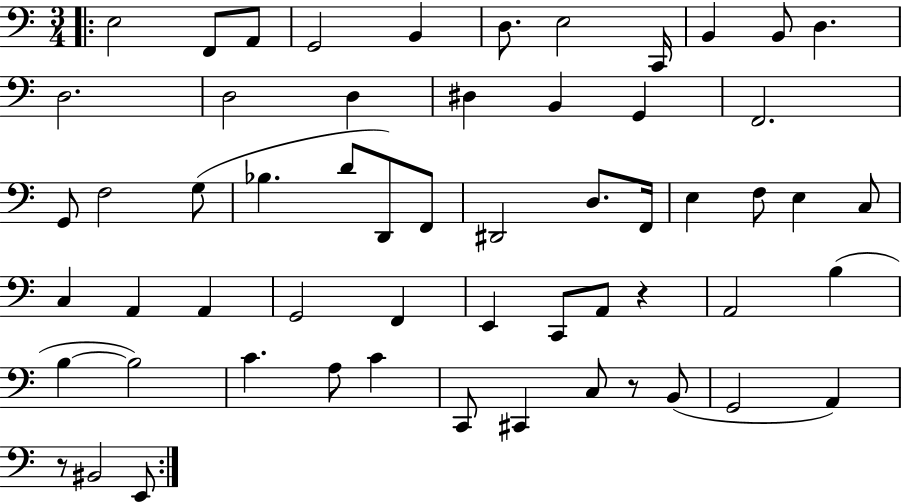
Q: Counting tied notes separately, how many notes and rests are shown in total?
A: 58